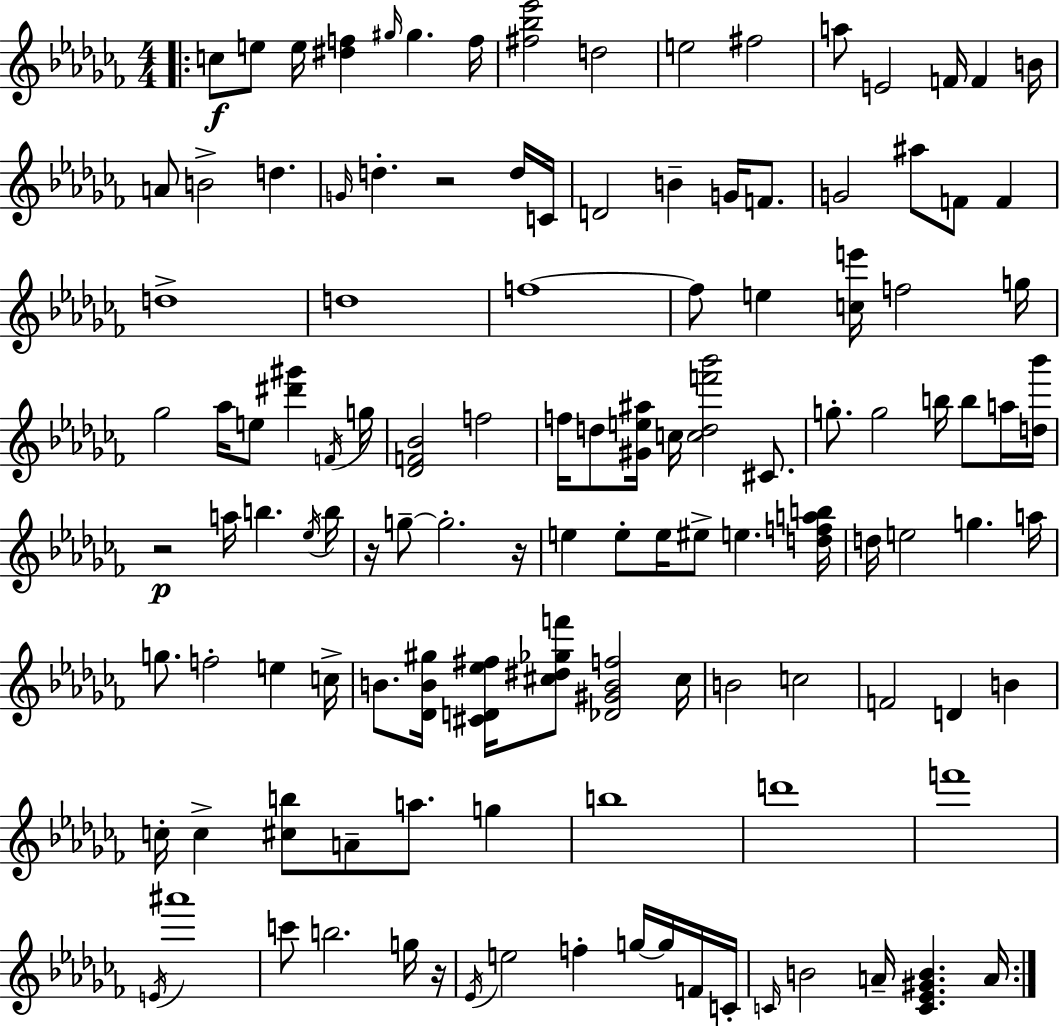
{
  \clef treble
  \numericTimeSignature
  \time 4/4
  \key aes \minor
  \repeat volta 2 { \bar ".|:" c''8\f e''8 e''16 <dis'' f''>4 \grace { gis''16 } gis''4. f''16 | <fis'' bes'' ees'''>2 d''2 | e''2 fis''2 | a''8 e'2 f'16 f'4 b'16 | \break a'8 b'2-> d''4. | \grace { g'16 } d''4.-. r2 d''16 c'16 | d'2 b'4-- g'16 f'8. | g'2 ais''8 f'8 f'4 | \break d''1-> | d''1 | f''1~ | f''8 e''4 <c'' e'''>16 f''2 g''16 | \break ges''2 aes''16 e''8 <dis''' gis'''>4 \acciaccatura { f'16 } g''16 | <des' f' bes'>2 f''2 | f''16 d''8 <gis' e'' ais''>16 c''16 <c'' d'' f''' bes'''>2 cis'8. | g''8.-. g''2 b''16 b''8 a''16 <d'' bes'''>16 | \break r2\p a''16 b''4. \acciaccatura { ees''16 } b''16 | r16 g''8--~ g''2.-. r16 | e''4 e''8-. e''16 eis''8-> e''4. <d'' f'' a'' b''>16 | d''16 e''2 g''4. a''16 | \break g''8. f''2-. e''4 c''16-> | b'8. <des' b' gis''>16 <cis' d' ees'' fis''>16 <cis'' dis'' ges'' f'''>8 <des' gis' b' f''>2 cis''16 | b'2 c''2 | f'2 d'4 b'4 | \break c''16-. c''4-> <cis'' b''>8 a'8-- a''8. g''4 | b''1 | d'''1 | f'''1 | \break \acciaccatura { e'16 } ais'''1 | c'''8 b''2. g''16 r16 | \acciaccatura { ees'16 } e''2 f''4-. g''16~ g''16 f'16 c'16-. | \grace { c'16 } b'2 a'16-- <c' ees' gis' b'>4. a'16 | \break }
}